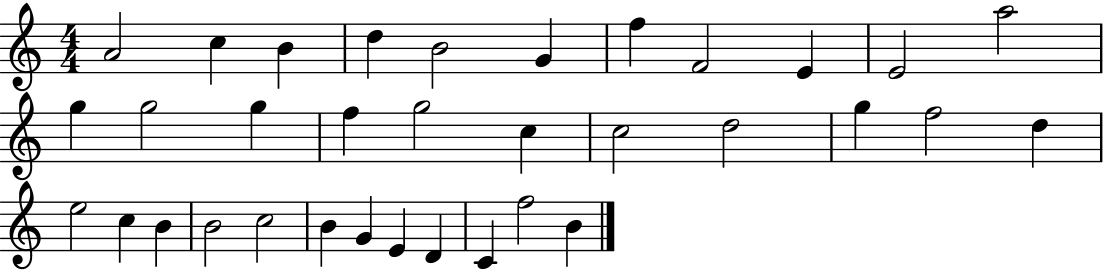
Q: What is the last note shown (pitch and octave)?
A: B4